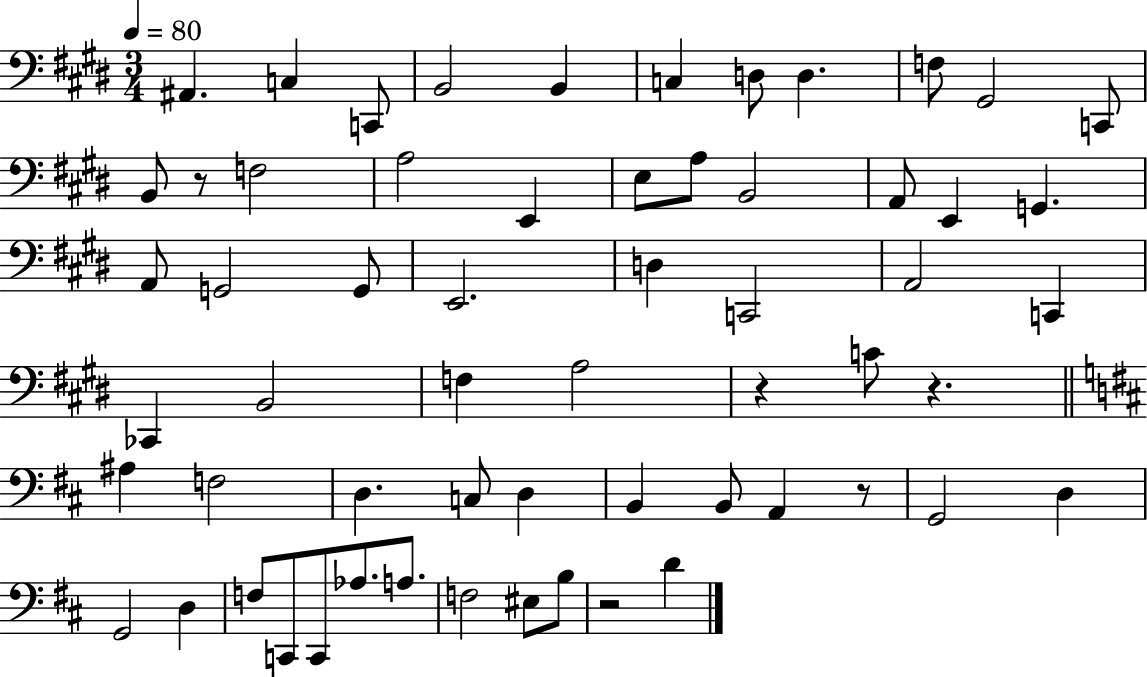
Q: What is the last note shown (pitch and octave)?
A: D4